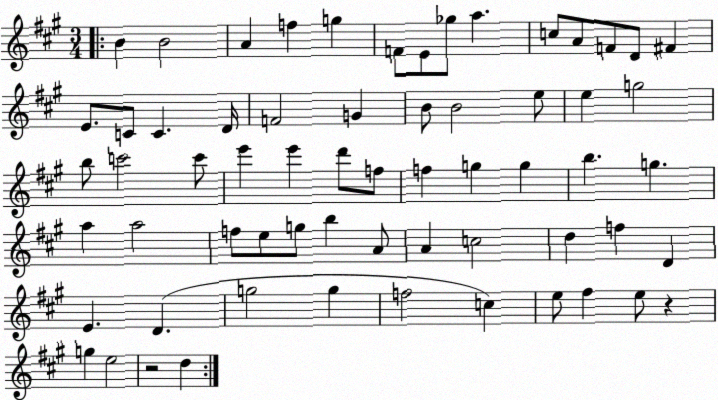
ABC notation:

X:1
T:
M:3/4
L:1/8
K:A
|: B2 B4 | A2 =f2 =g2 | =F E _g a3 | =c A =F D ^F2 |
E3/2 =C =C3 D/2 | =F4 =G2 | B B4 e | e2 =g4 |
b =c'4 =c' | e'2 e'2 d' =f | =f2 =g2 =g2 | b3 =g3 |
a2 a4 | =f e =g b2 A | A2 =c4 | d2 =f2 D2 |
E3 (D3 | =g4 =g2 | =f4 =c2) | e f2 e z2 |
=g2 e4 | z4 d2 :|